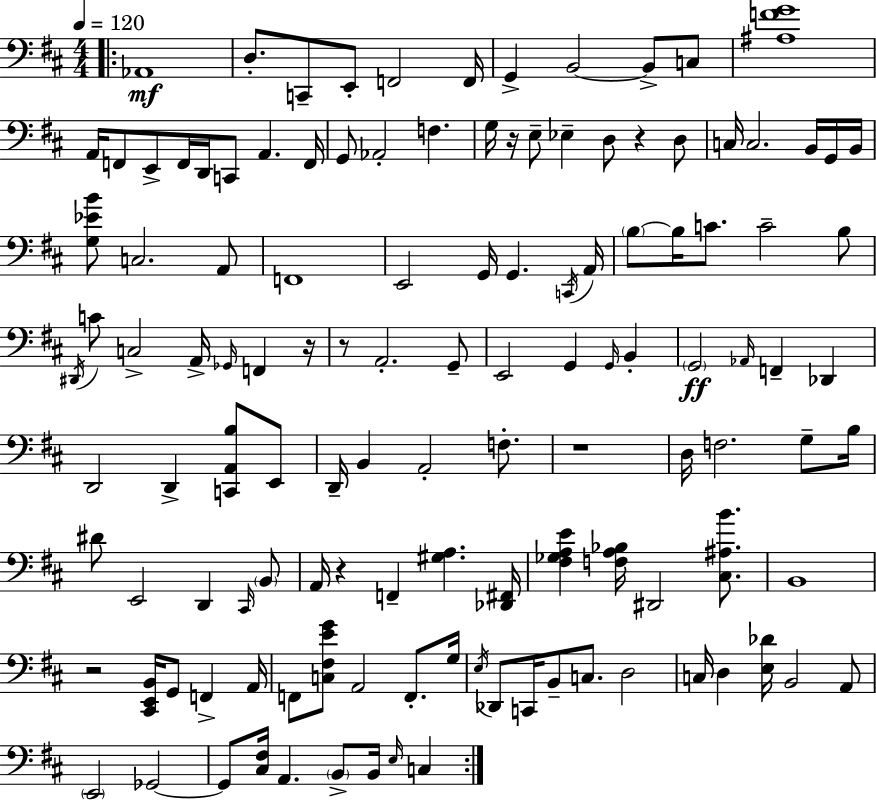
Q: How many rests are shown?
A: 7